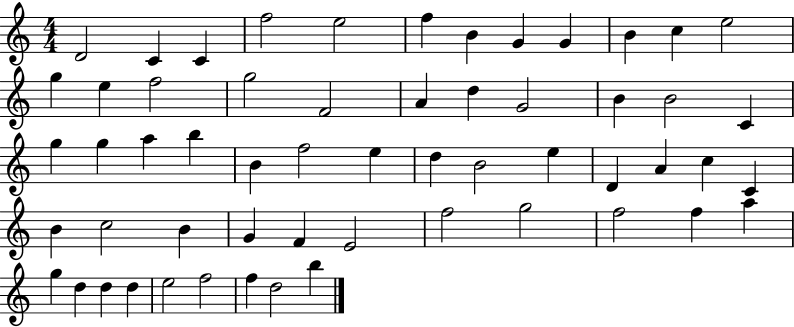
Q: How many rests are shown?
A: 0